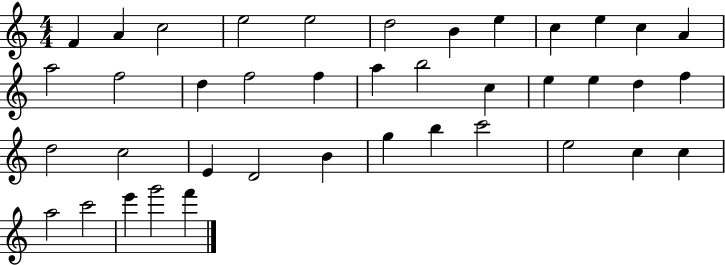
{
  \clef treble
  \numericTimeSignature
  \time 4/4
  \key c \major
  f'4 a'4 c''2 | e''2 e''2 | d''2 b'4 e''4 | c''4 e''4 c''4 a'4 | \break a''2 f''2 | d''4 f''2 f''4 | a''4 b''2 c''4 | e''4 e''4 d''4 f''4 | \break d''2 c''2 | e'4 d'2 b'4 | g''4 b''4 c'''2 | e''2 c''4 c''4 | \break a''2 c'''2 | e'''4 g'''2 f'''4 | \bar "|."
}